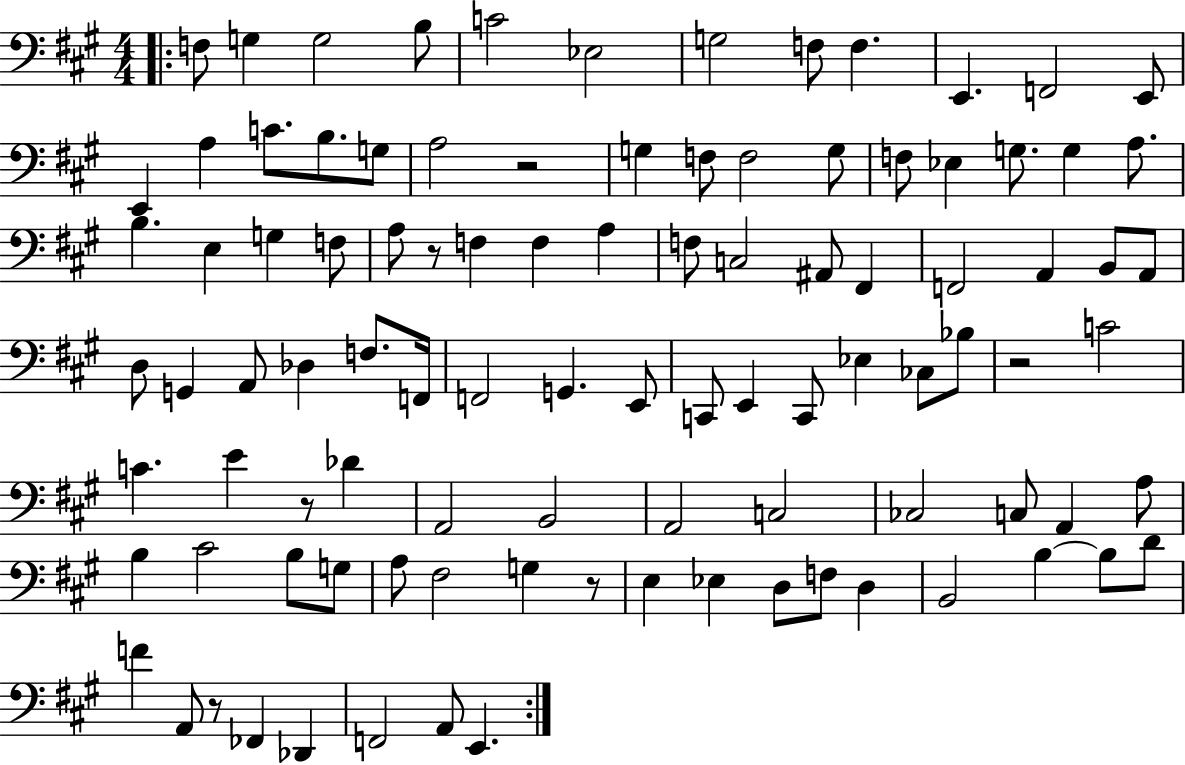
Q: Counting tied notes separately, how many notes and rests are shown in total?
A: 99